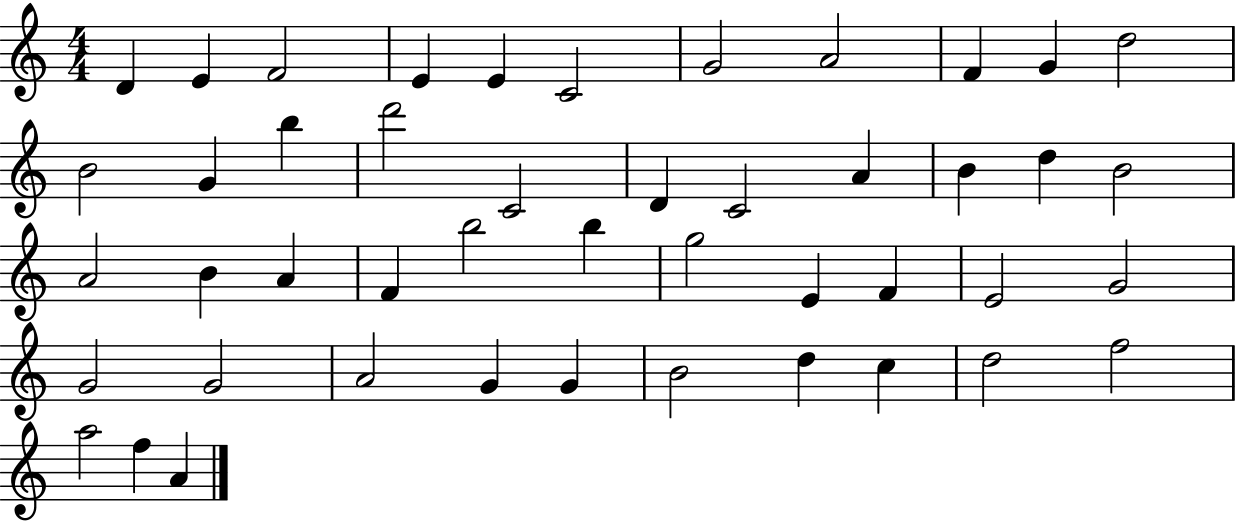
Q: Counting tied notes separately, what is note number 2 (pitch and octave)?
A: E4